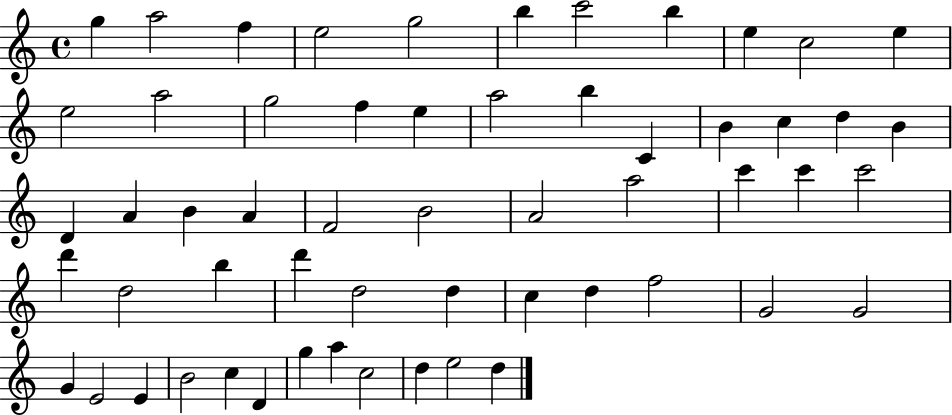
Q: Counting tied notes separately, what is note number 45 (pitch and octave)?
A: G4